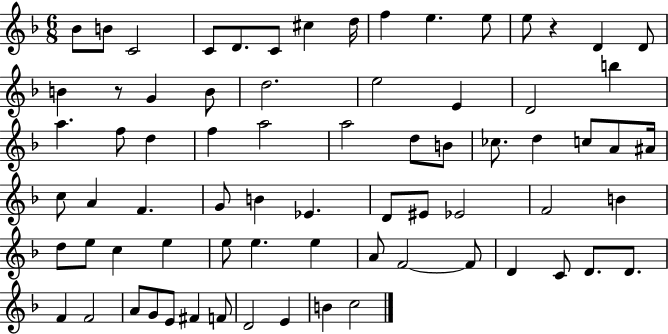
X:1
T:
M:6/8
L:1/8
K:F
B =B C4 | C D3/2 C ^c2 d/2 | f2 e3 e | e z2 D2 D |
=B2 z G2 =B | d6 | e4 E2 | D4 =b2 |
a3 f d2 | f2 a4 | a4 d =B | _c3/2 d2 =c A ^A/2 |
c A2 F3 | G =B2 _E3 | D ^E _E4 | F4 =B2 |
d e c2 e2 | e e3 e2 | A F4- F | D2 C D3/2 D3/2 |
F2 F4 | A G E ^F2 =F | D4 E2 | =B2 c4 |]